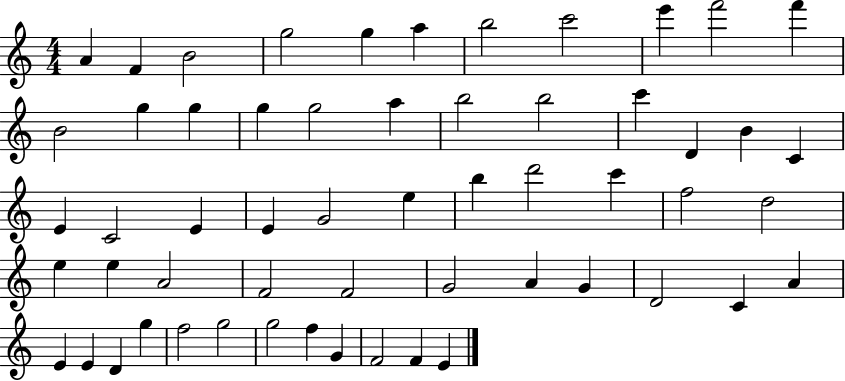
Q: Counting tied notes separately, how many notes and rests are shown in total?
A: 57